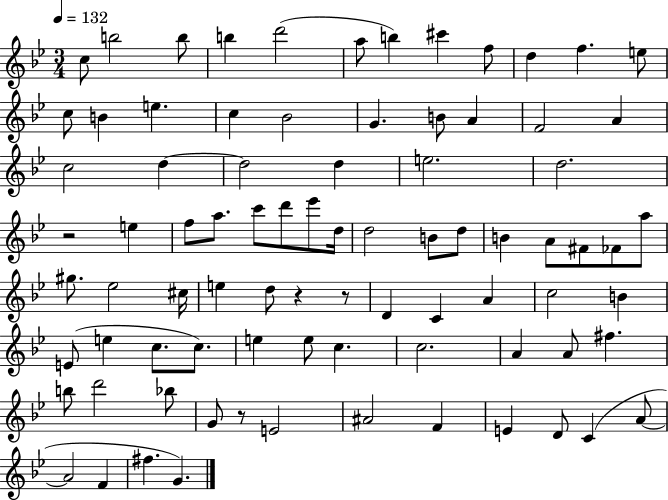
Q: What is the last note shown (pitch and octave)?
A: G4